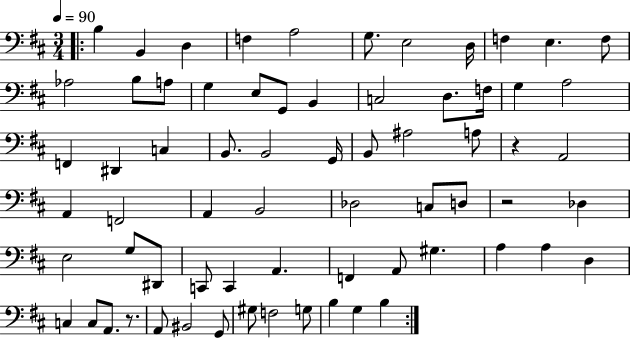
X:1
T:
M:3/4
L:1/8
Q:1/4=90
K:D clef=bass
|: B,2 B,,2 D,2 | =F,2 A,4 | G,3/2 E,4 D,/2 | =F,2 E,3 =F, |
_A,4 B, =A, | G,2 E, G,, B,,2 | =C,4 D,3/2 =F,/2 | G,2 A,4 |
=F,,2 ^D,,2 =C,2 | B,,3/2 B,,4 G,,/2 | B,, ^A,4 =A, | z2 A,,4 |
A,,2 =F,,4 | A,,2 B,,4 | _D,4 =C, =D, | z4 _D,2 |
E,4 G, ^D,, | =C,, =C,,2 A,,3 | =F,,2 A,, ^G,3 | A,2 A,2 D,2 |
=C,2 =C, A,,3/2 z3/2 | A,, ^B,,4 G,, | ^G, =F,4 =G, | B,2 G,2 B,2 :|